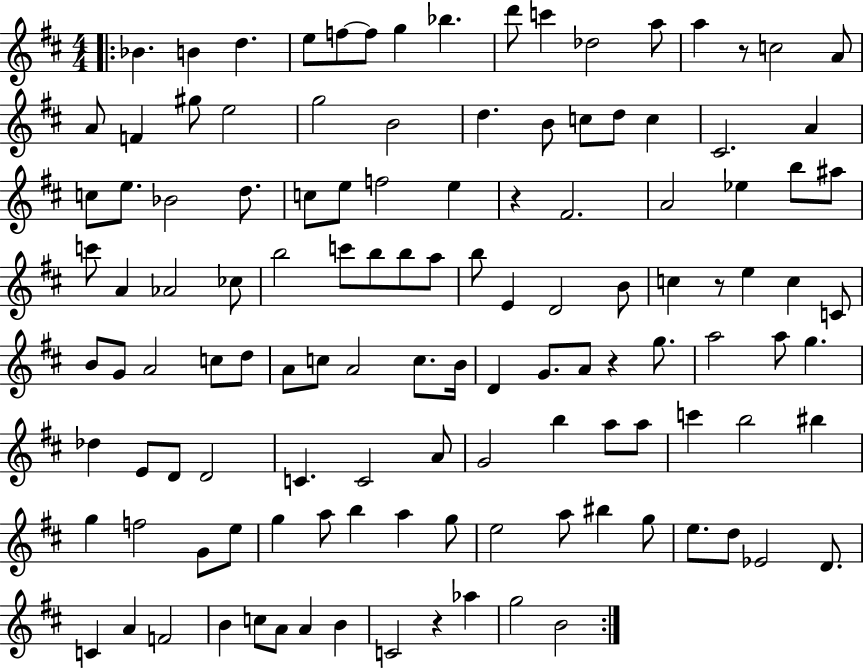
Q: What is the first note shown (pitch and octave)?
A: Bb4